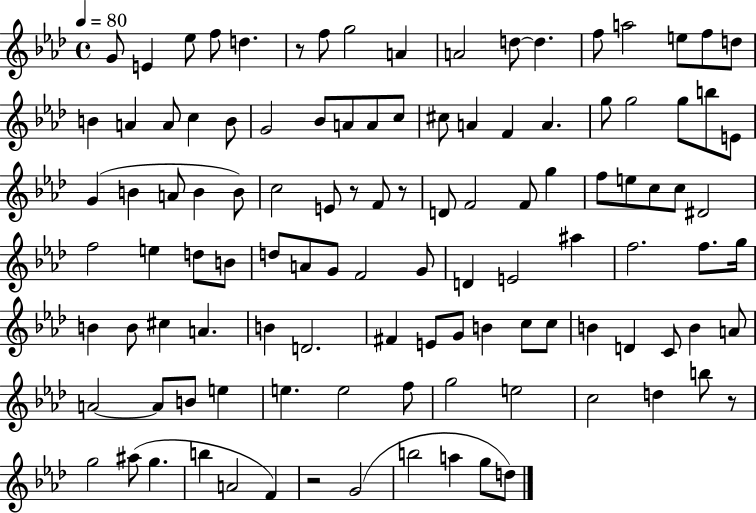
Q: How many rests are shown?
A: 5